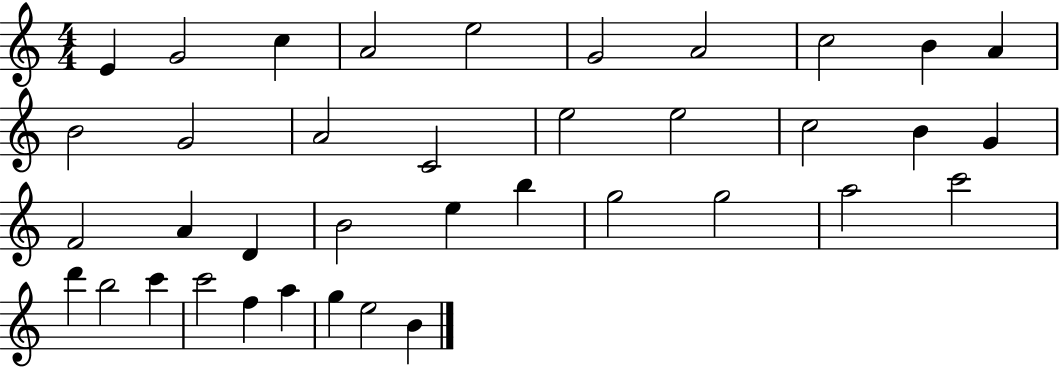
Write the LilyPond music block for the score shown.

{
  \clef treble
  \numericTimeSignature
  \time 4/4
  \key c \major
  e'4 g'2 c''4 | a'2 e''2 | g'2 a'2 | c''2 b'4 a'4 | \break b'2 g'2 | a'2 c'2 | e''2 e''2 | c''2 b'4 g'4 | \break f'2 a'4 d'4 | b'2 e''4 b''4 | g''2 g''2 | a''2 c'''2 | \break d'''4 b''2 c'''4 | c'''2 f''4 a''4 | g''4 e''2 b'4 | \bar "|."
}